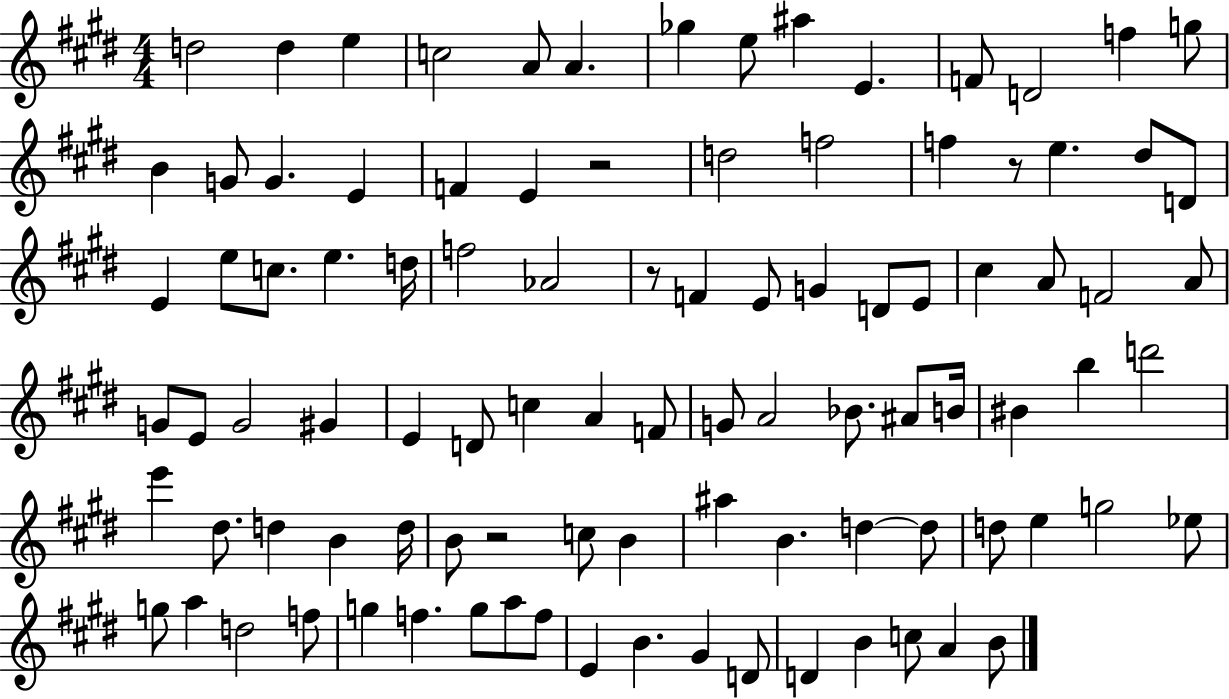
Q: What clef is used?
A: treble